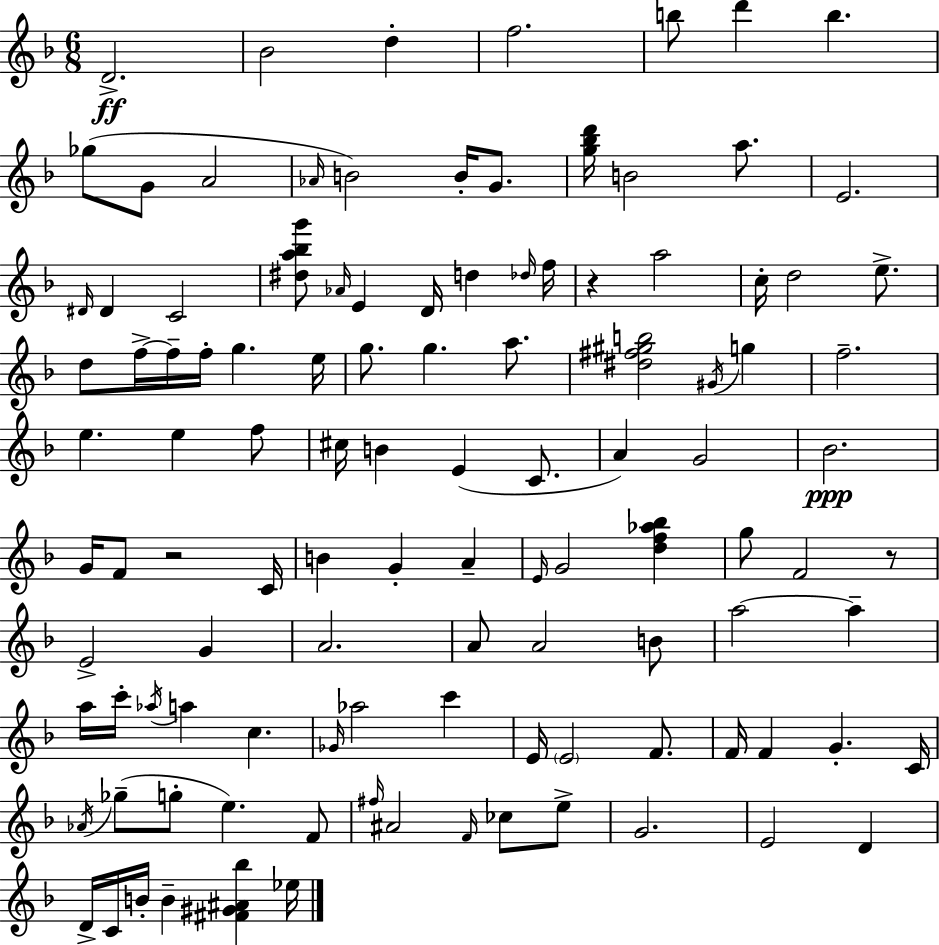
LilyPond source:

{
  \clef treble
  \numericTimeSignature
  \time 6/8
  \key d \minor
  d'2.->\ff | bes'2 d''4-. | f''2. | b''8 d'''4 b''4. | \break ges''8( g'8 a'2 | \grace { aes'16 } b'2) b'16-. g'8. | <g'' bes'' d'''>16 b'2 a''8. | e'2. | \break \grace { dis'16 } dis'4 c'2 | <dis'' a'' bes'' g'''>8 \grace { aes'16 } e'4 d'16 d''4 \grace { des''16 } f''16 | r4 a''2 | c''16-. d''2 e''8.-> | \break d''8 f''16->~ f''16-- f''16-. g''4. e''16 | g''8. g''4. a''8. | <dis'' fis'' gis'' b''>2 \acciaccatura { gis'16 } g''4 | f''2.-- | \break e''4. e''4 f''8 | cis''16 b'4 e'4( c'8. | a'4) g'2 | bes'2.\ppp | \break g'16 f'8 r2 c'16 | b'4 g'4-. a'4-- | \grace { e'16 } g'2 <d'' f'' aes'' bes''>4 | g''8 f'2 r8 | \break e'2-> g'4 | a'2. | a'8 a'2 b'8 | a''2~ a''4-- | \break a''16 c'''16-. \acciaccatura { aes''16 } a''4 c''4. | \grace { ges'16 } aes''2 c'''4 | e'16 \parenthesize e'2 f'8. | f'16 f'4 g'4.-. c'16 | \break \acciaccatura { aes'16 } ges''8--( g''8-. e''4.) f'8 | \grace { fis''16 } ais'2 \grace { f'16 } ces''8 e''8-> | g'2. | e'2 d'4 | \break d'16-> c'16 b'16-. b'4-- <fis' gis' ais' bes''>4 ees''16 | \bar "|."
}